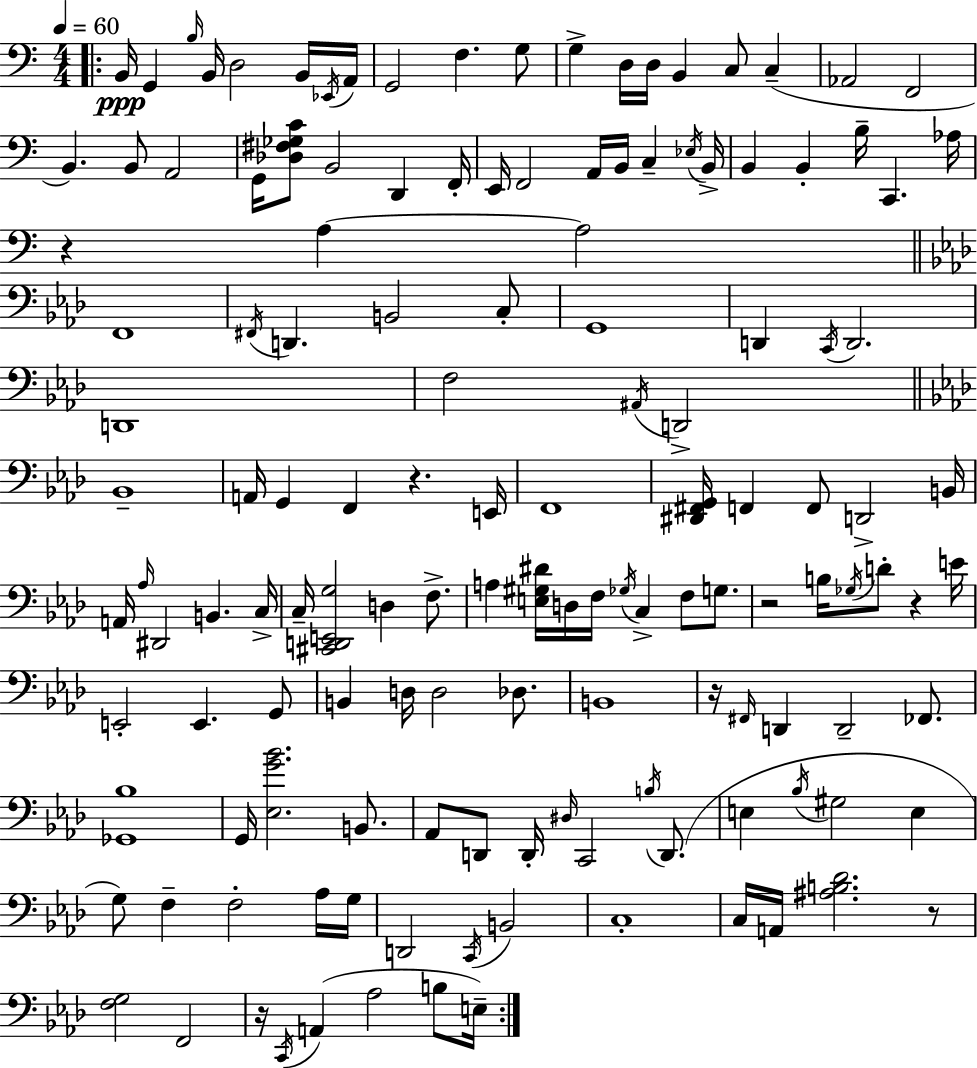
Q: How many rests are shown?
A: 7